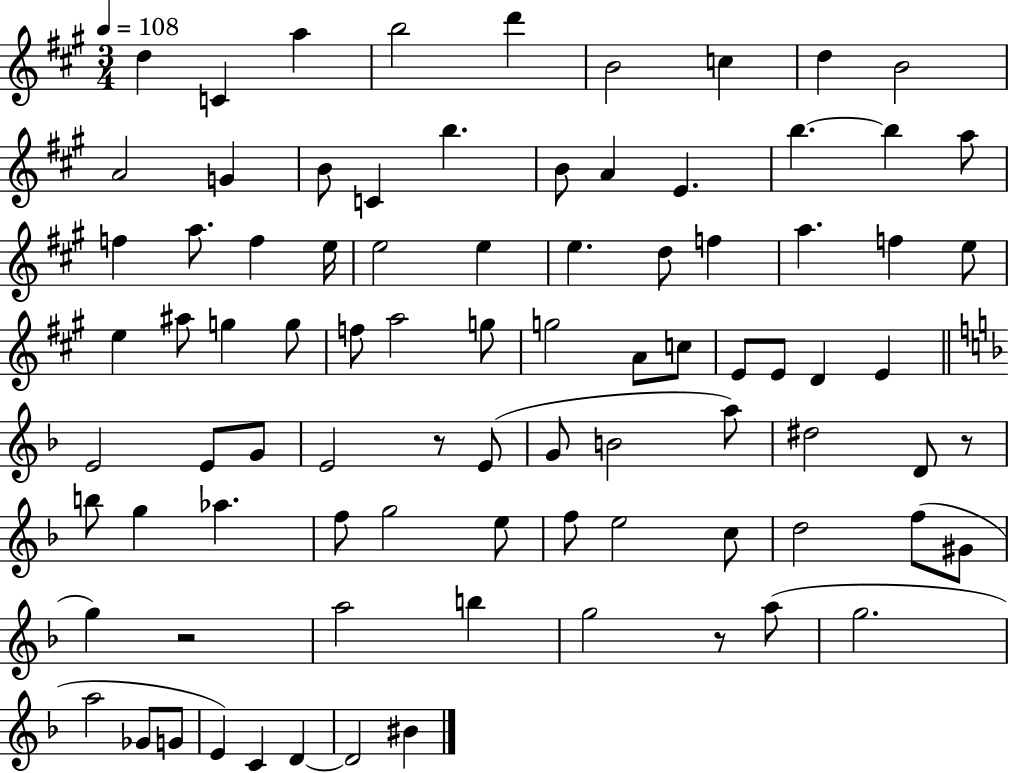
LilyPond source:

{
  \clef treble
  \numericTimeSignature
  \time 3/4
  \key a \major
  \tempo 4 = 108
  d''4 c'4 a''4 | b''2 d'''4 | b'2 c''4 | d''4 b'2 | \break a'2 g'4 | b'8 c'4 b''4. | b'8 a'4 e'4. | b''4.~ b''4 a''8 | \break f''4 a''8. f''4 e''16 | e''2 e''4 | e''4. d''8 f''4 | a''4. f''4 e''8 | \break e''4 ais''8 g''4 g''8 | f''8 a''2 g''8 | g''2 a'8 c''8 | e'8 e'8 d'4 e'4 | \break \bar "||" \break \key f \major e'2 e'8 g'8 | e'2 r8 e'8( | g'8 b'2 a''8) | dis''2 d'8 r8 | \break b''8 g''4 aes''4. | f''8 g''2 e''8 | f''8 e''2 c''8 | d''2 f''8( gis'8 | \break g''4) r2 | a''2 b''4 | g''2 r8 a''8( | g''2. | \break a''2 ges'8 g'8 | e'4) c'4 d'4~ | d'2 bis'4 | \bar "|."
}